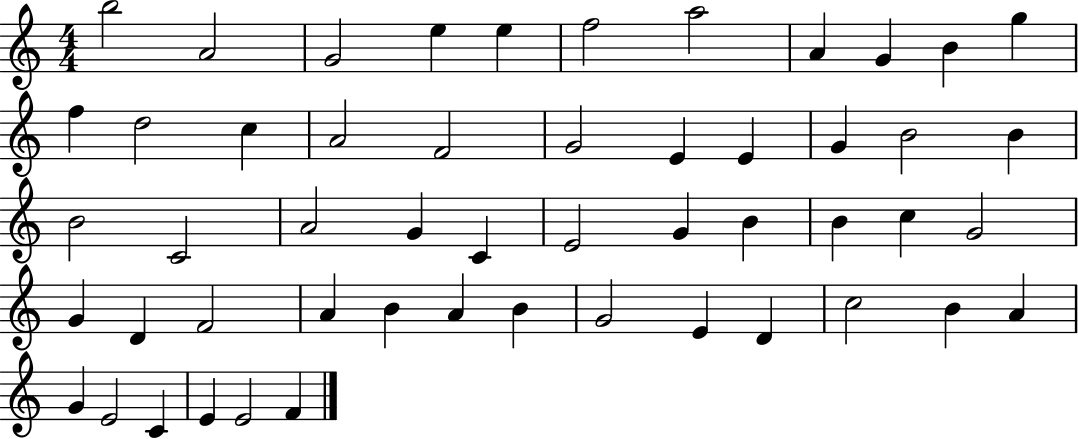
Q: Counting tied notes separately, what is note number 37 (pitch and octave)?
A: A4